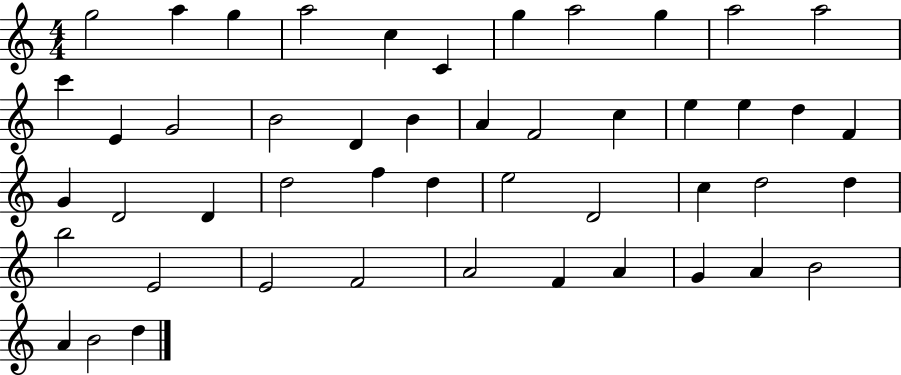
G5/h A5/q G5/q A5/h C5/q C4/q G5/q A5/h G5/q A5/h A5/h C6/q E4/q G4/h B4/h D4/q B4/q A4/q F4/h C5/q E5/q E5/q D5/q F4/q G4/q D4/h D4/q D5/h F5/q D5/q E5/h D4/h C5/q D5/h D5/q B5/h E4/h E4/h F4/h A4/h F4/q A4/q G4/q A4/q B4/h A4/q B4/h D5/q